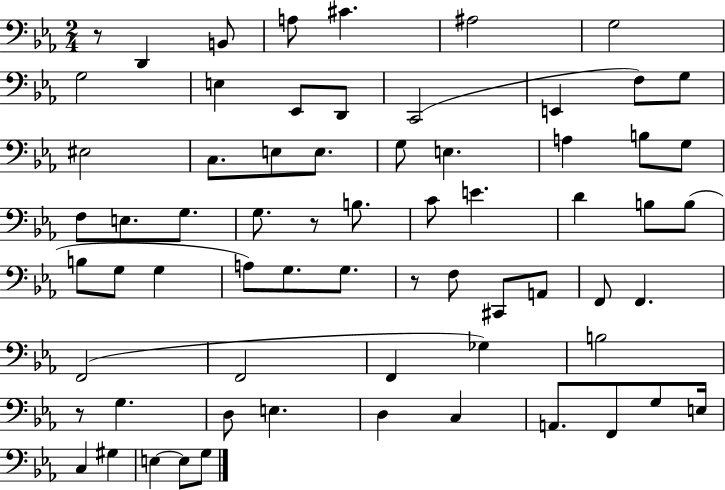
X:1
T:
M:2/4
L:1/8
K:Eb clef=bass
z D,,2 =B,, | =A, ^C3 | ^A,4 | G,4 |
G,4 | =E,2 _E,, D,, | (C,,4 | =E,,2 F,) G, |
^E,4 | C,3/2 =E, =E,3/2 | G, =E,3 | =A,2 =B, G, |
F, =E,3/2 G,3/2 | G,3/2 z =B,3/2 | C =E3 | D2 =B, (=B, |
=B, G, G,2 | =A,) G,3/2 G,3/2 | z F, ^C,, =A,, | F,, F,,3 |
(F,,4 | F,,4 | F,,2 _G,2) | =B,4 |
z G,3 | D, =E,3 | D,2 C,2 | =A,,3/2 F,, G, =E,/2 |
C,2 ^G,2 | =E,2- =E, G, |]